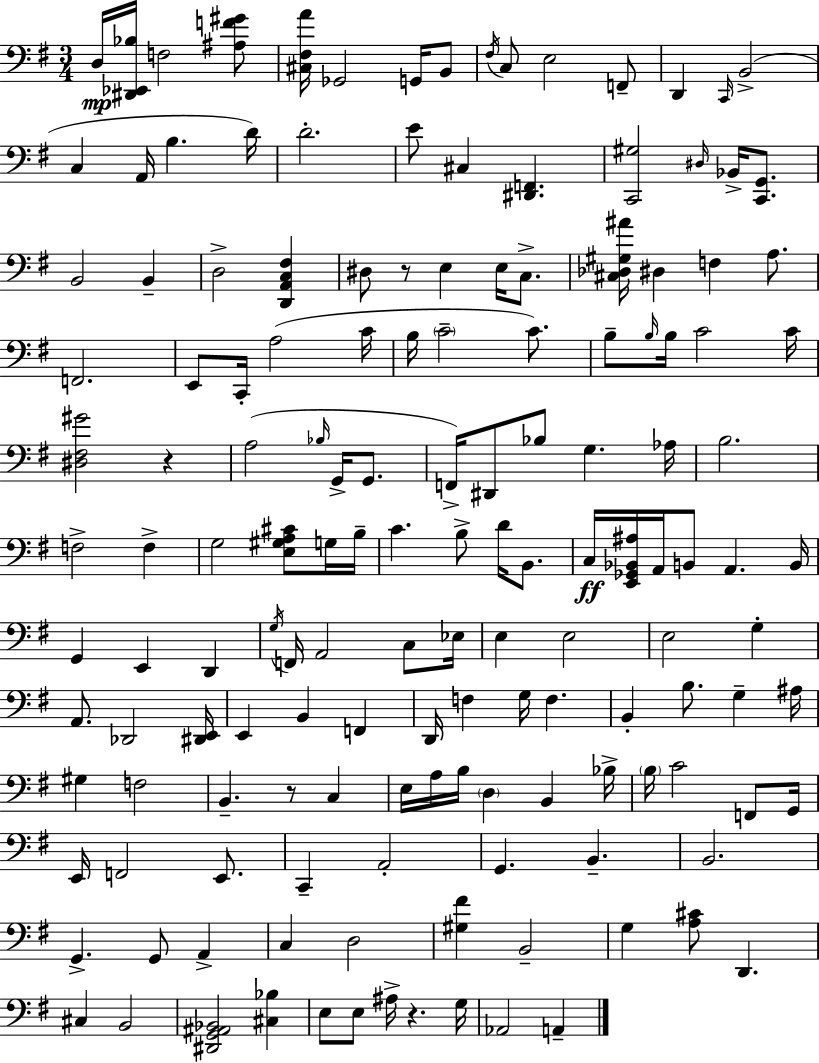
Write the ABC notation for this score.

X:1
T:
M:3/4
L:1/8
K:G clef=bass
!mp!D,/2 [^D,,_E,,_B,]/2 =F,4 [^A,=F^G] | [^C,F,A]/2 _G,,4 =G,,/2 B,, | {/F,/2} C, E,4 !tenuto!=F,, | D,,2 {C,,/2} (!accent!B,,4 |
C,2 A,,/2 B,3 D/2) | .D6 | E ^C,2 [^D,,=F,,]3 | [C,,^G,]4 {^D,/2} !accent!_B,,/2 [C,,=G,,]3/2 |
B,,4 !tenuto!B,,2 | !accent!D,4 [D,,A,,C,F,]2 | ^D, z E,2 E,/2 !accent!C,3/2 | [^C,_D,^G,^A]/2 ^D,2 =F,2 =A,3/2 |
=F,,6 | E,, .C,,/2 (A,4 C/2 | B,/2 !tenuto!C4 C3/2) | !tenuto!B, {B,/2} B,/2 C4 C/2 |
[^D,F,^G]4 z2 | (A,4 {_B,/2} !accent!G,,/2 G,,3/2 | !accent!=F,,/2) ^D,, _B, G,3 _A,/2 | B,6 |
!accent!=F,4 !accent!=F,2 | G,4 [E,^G,A,^C] =G,/2 !tenuto!B,/2 | C3 !accent!B, D/2 B,,3/2 | !ff!C,/2 [E,,_G,,_B,,^A,]/2 =A,,/2 =B,, =A,,3 =B,,/2 |
G,,2 E,,2 D,,2 | {/G,/2} =F,,/2 A,,4 C, _E,/2 | E,2 E,4 | E,4 .G,2 |
A,,3/2 _D,,4 [^D,,E,,]/2 | E,,2 B,,2 =F,,2 | D,,/2 =F,2 G,/2 =F,3 | .B,,2 B,3/2 !tenuto!G,2 ^A,/2 |
^G,2 =F,4 | !tenuto!B,,3 z C,2 | E,/2 A,/2 B,/2 D,2 B,,2 !accent!_B,/2 | B,/2 C4 =F,, G,,/2 |
E,,/2 =F,,4 E,,3/2 | !tenuto!C,,2 .A,,4 | G,,3 !tenuto!B,,3 | B,,6 |
!accent!G,,3 G,, !accent!A,,2 | C,2 D,4 | [^G,F]2 !tenuto!B,,4 | G,2 [A,^C] D,,3 |
^C,2 B,,4 | [^D,,G,,^A,,_B,,]4 [^C,_B,]2 | E, E, !accent!^A,/2 z3 G,/2 | _A,,4 !tenuto!=A,,2 |]